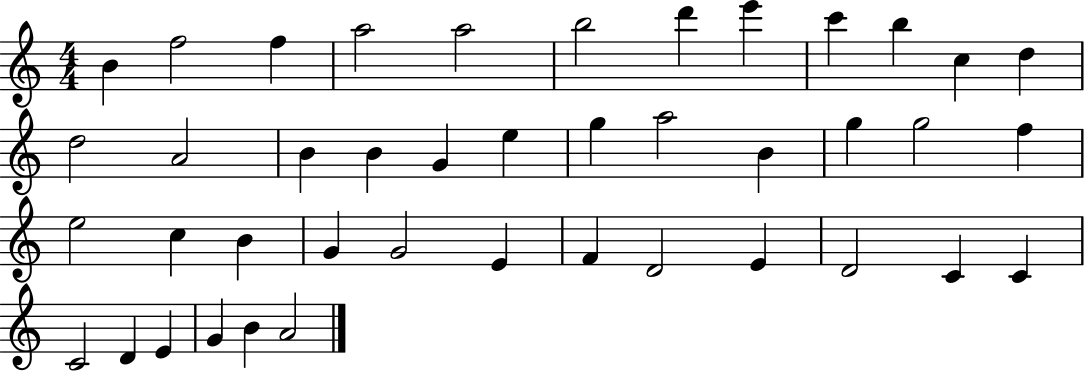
B4/q F5/h F5/q A5/h A5/h B5/h D6/q E6/q C6/q B5/q C5/q D5/q D5/h A4/h B4/q B4/q G4/q E5/q G5/q A5/h B4/q G5/q G5/h F5/q E5/h C5/q B4/q G4/q G4/h E4/q F4/q D4/h E4/q D4/h C4/q C4/q C4/h D4/q E4/q G4/q B4/q A4/h